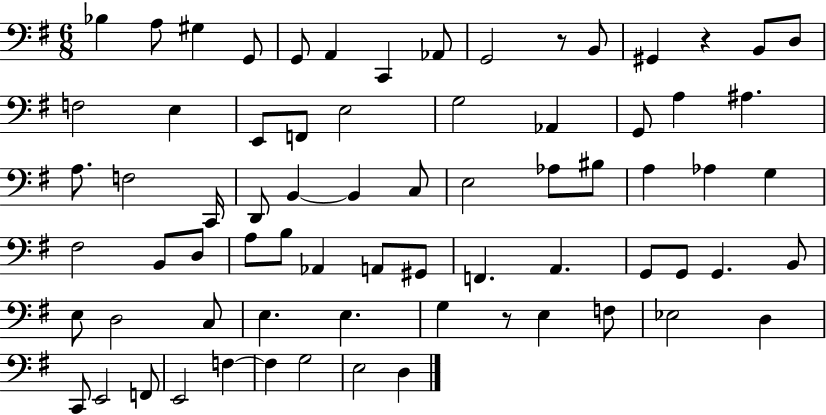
X:1
T:
M:6/8
L:1/8
K:G clef=bass
_B,2 A, ^G,2 =G,, | G,, A,,2 C,,2 _A,, | G,,4 z B,, | ^G,,2 z2 B,, D, |
=F,4 E,2 | E,, =F,, E,4 | G,4 _A,,2 | G,, A,2 ^A,3 |
A,3/2 =F,4 C,,/2 | D,, B,,2- B,,2 C, | E,4 _A, ^B, | A,2 _A,2 G,2 |
F,4 B,, D, | A, B, _A,,2 =A,, ^G,, | =F,,3 A,,3 | G,, G,, G,,3 B,, |
E, D,4 C, | E,3 E,3 | G,2 z E,2 =F, | _E,4 D,2 |
C,, E,,4 =F,, | E,,4 =F,2- | =F,2 G,4 | E,4 D,2 |]